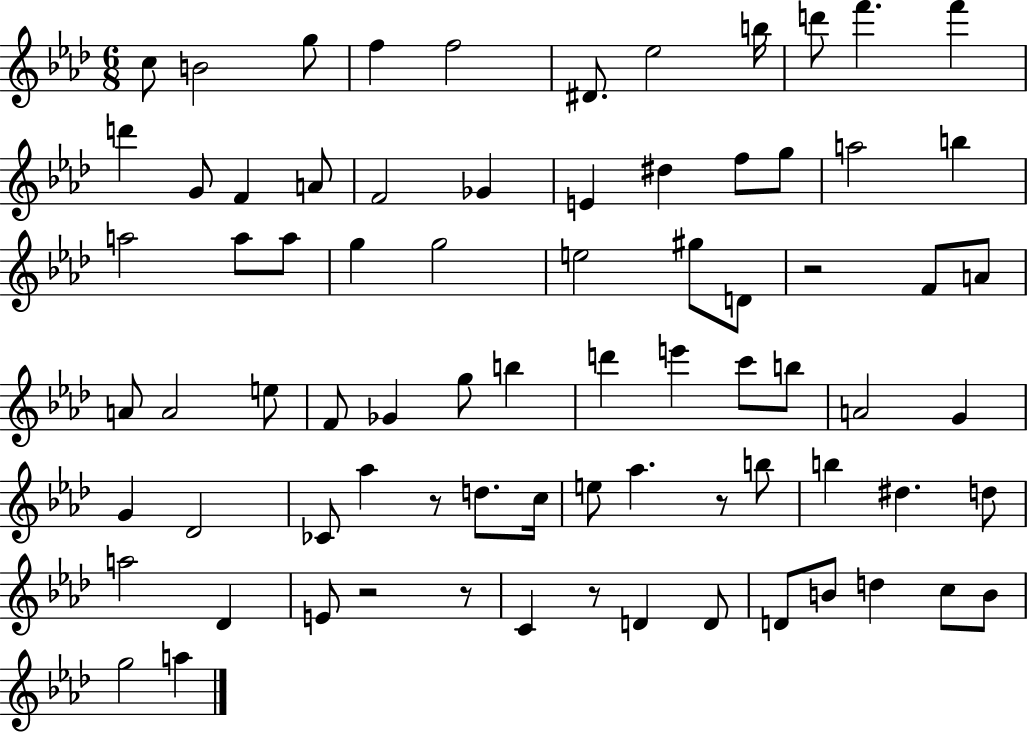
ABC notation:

X:1
T:
M:6/8
L:1/8
K:Ab
c =B4 g | f2 f4 | ^D3/2 e4 =b/2 | =d' f'3 f'2 |
=d'2 G F2 =A | F4 _G2 | =E2 ^d2 f g | =a4 =b2 |
=a4 =a =a | g2 g4 | =e4 ^g =D | z4 F =A |
=A =A4 =e | F _G2 =g =b2 | =d'2 =e'2 c' =b | =A4 G2 |
G2 D4 | _C a2 z =d3/2 =c/2 | =e a3 z =b | =b2 ^d3 =d |
=a4 D2 | =E z4 z | C2 z =D2 =D | =D =B =d2 c =B |
g4 =a2 |]